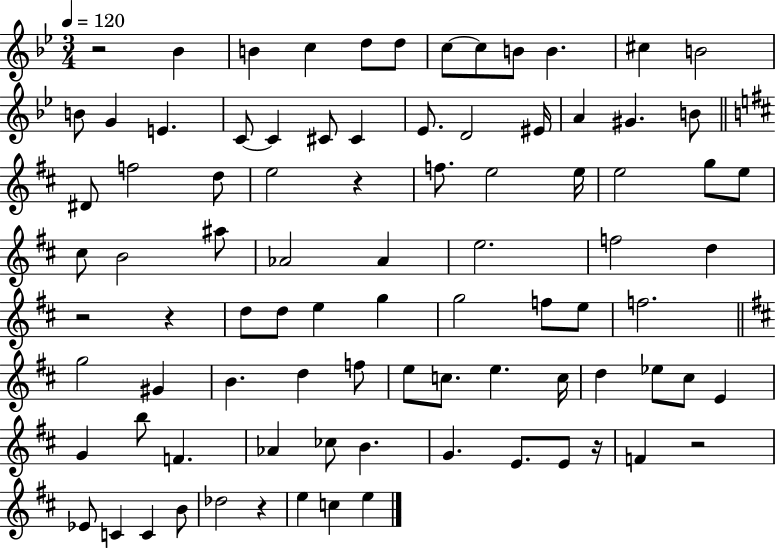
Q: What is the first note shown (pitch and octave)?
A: Bb4